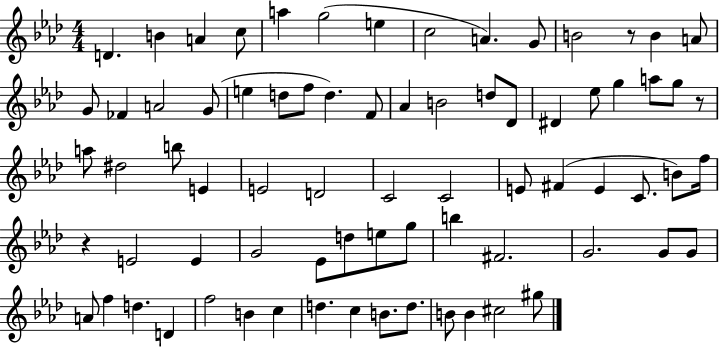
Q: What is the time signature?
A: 4/4